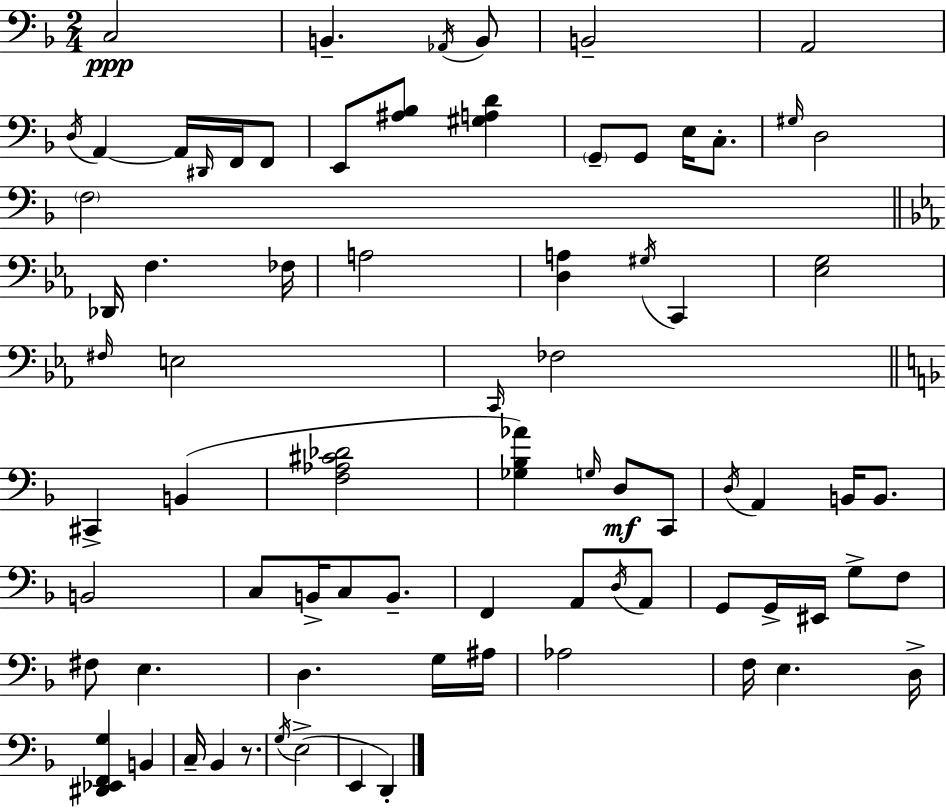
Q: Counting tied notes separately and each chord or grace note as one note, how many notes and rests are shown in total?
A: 77